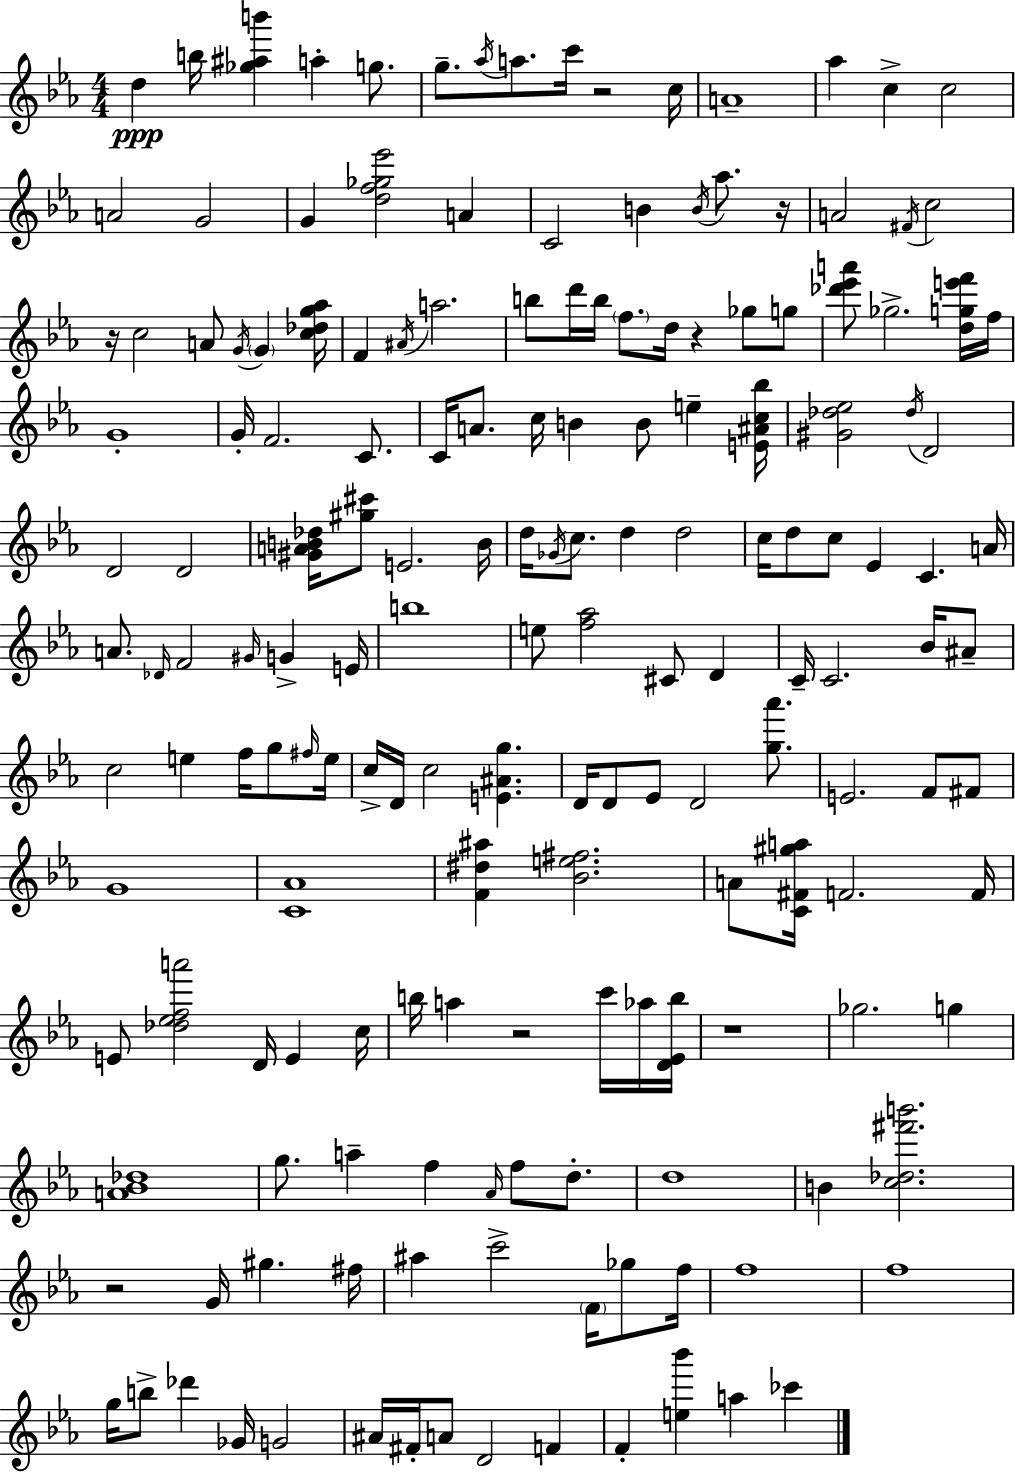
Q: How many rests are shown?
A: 7